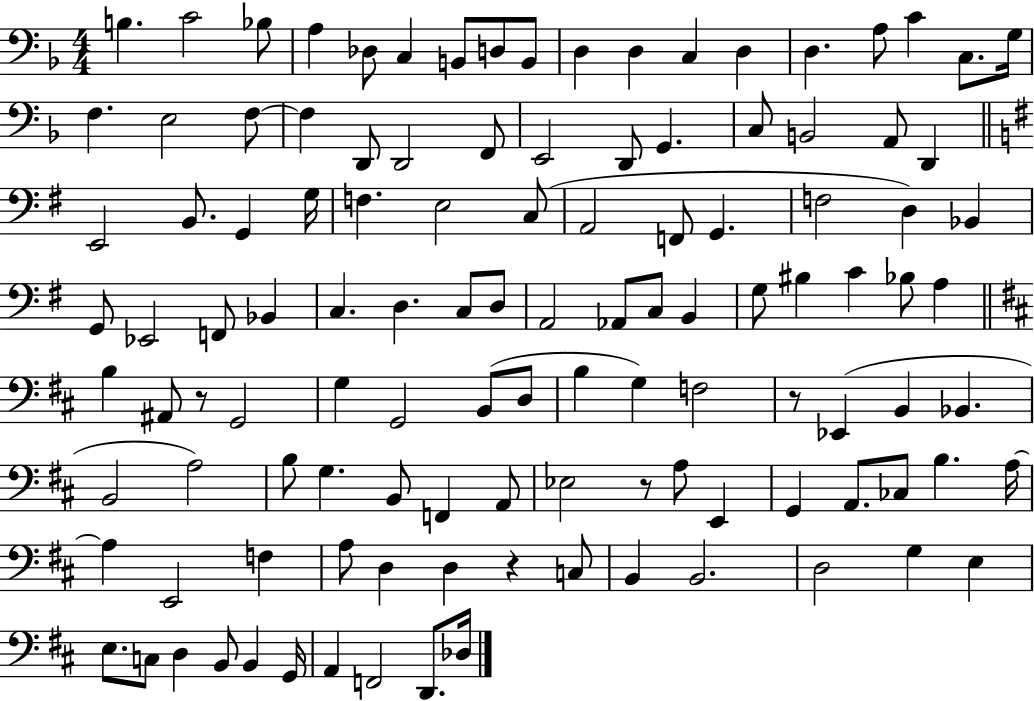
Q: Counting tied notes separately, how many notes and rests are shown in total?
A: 116